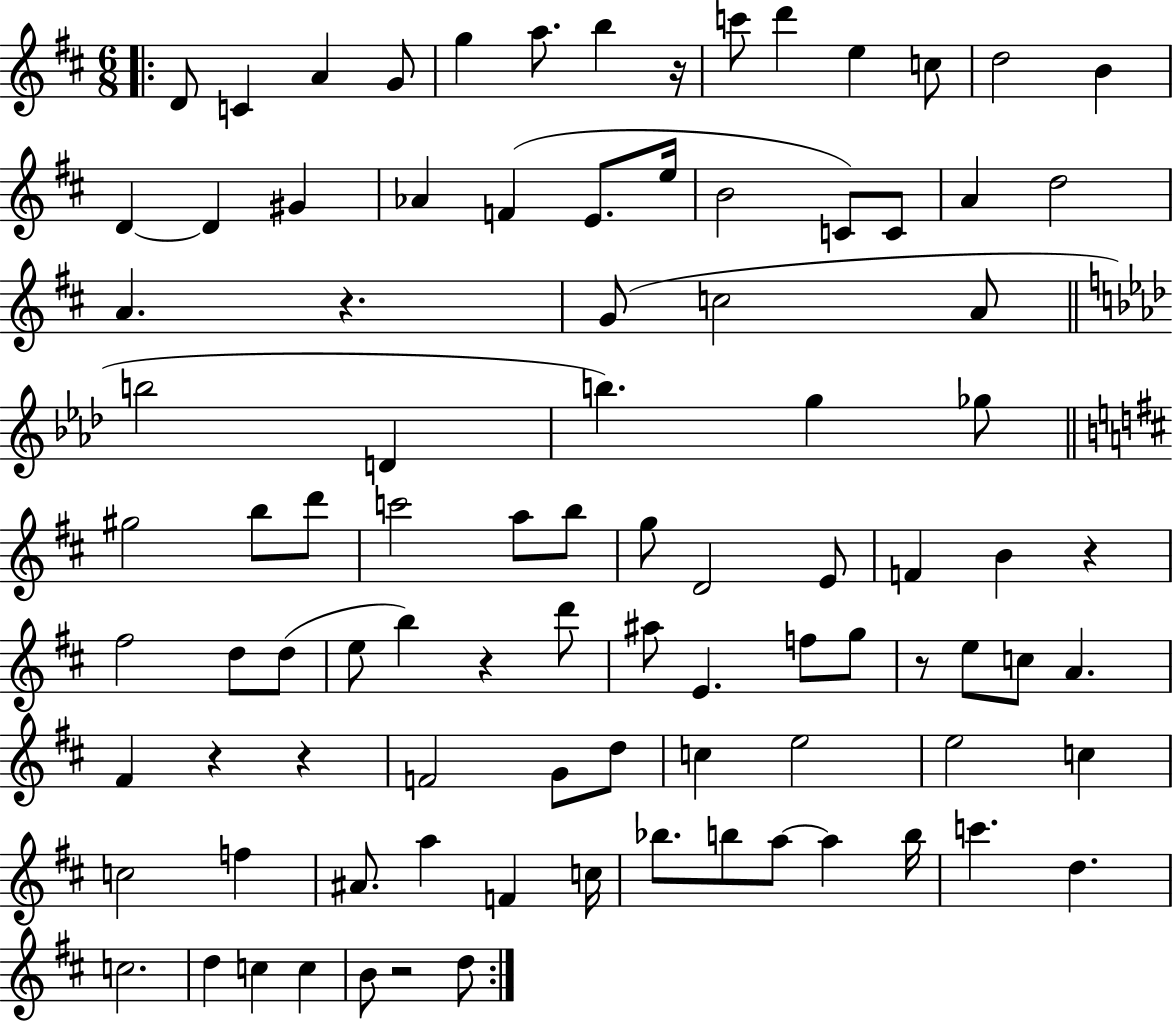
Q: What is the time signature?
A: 6/8